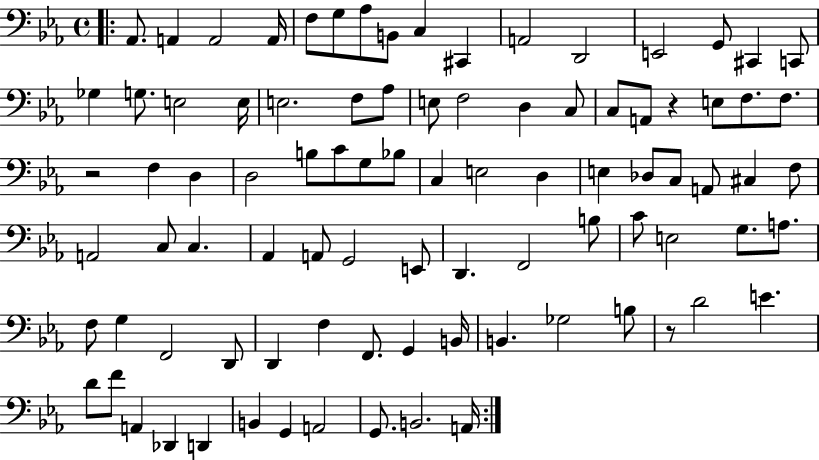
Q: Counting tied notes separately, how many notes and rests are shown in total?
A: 90